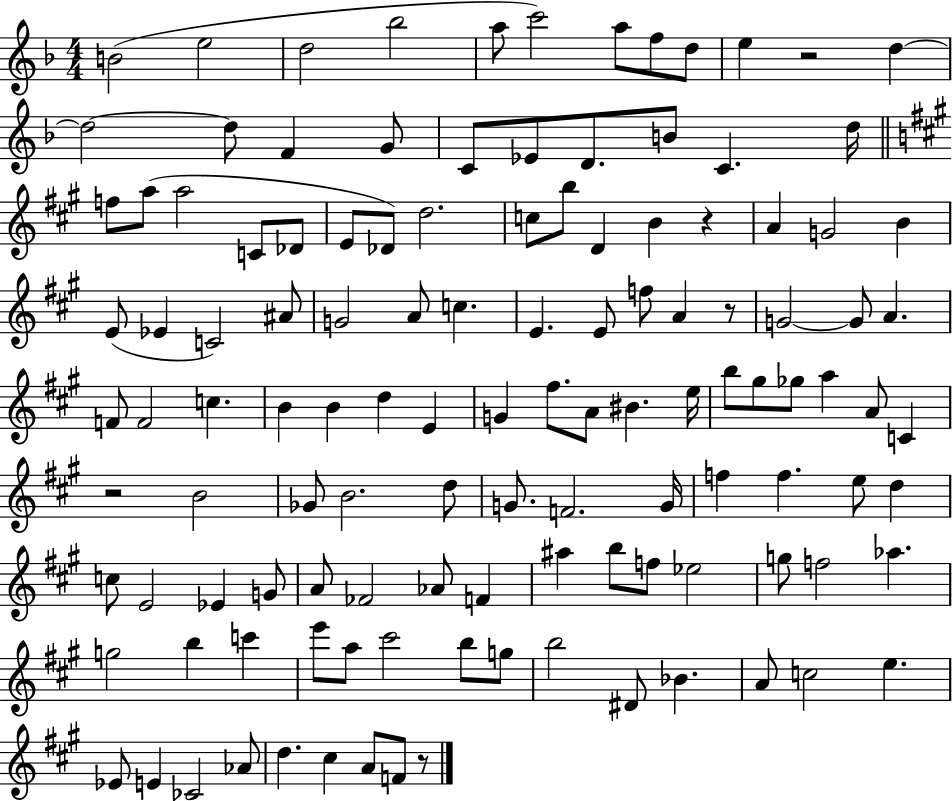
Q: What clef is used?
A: treble